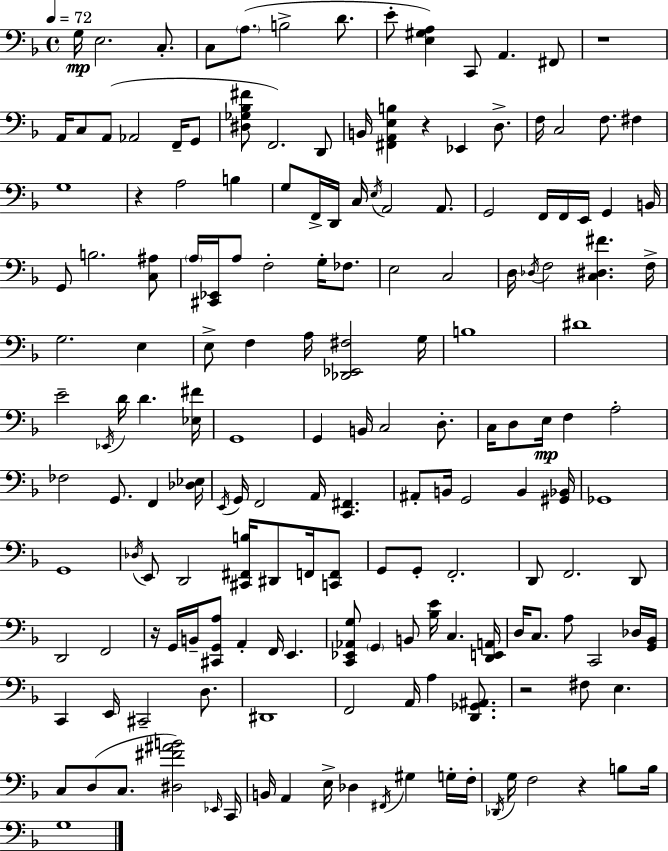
{
  \clef bass
  \time 4/4
  \defaultTimeSignature
  \key f \major
  \tempo 4 = 72
  g16\mp e2. c8.-. | c8 \parenthesize a8.( b2-> d'8. | e'8-. <e gis a>4) c,8 a,4. fis,8 | r1 | \break a,16 c8 a,8( aes,2 f,16-- g,8 | <dis ges bes fis'>8 f,2.) d,8 | b,16 <fis, a, e b>4 r4 ees,4 d8.-> | f16 c2 f8. fis4 | \break g1 | r4 a2 b4 | g8 f,16-> d,16 c16 \acciaccatura { e16 } a,2 a,8. | g,2 f,16 f,16 e,16 g,4 b,16 | \break g,8 b2. <c ais>8 | \parenthesize a16 <cis, ees,>16 a8 f2-. g16-. fes8. | e2 c2 | d16 \acciaccatura { des16 } f2 <c dis fis'>4. f16-> | \break g2. e4 | e8-> f4 a16 <des, ees, fis>2 g16 | b1 | dis'1 | \break e'2-- \acciaccatura { ees,16 } d'16 d'4. <ees fis'>16 | g,1 | g,4 b,16 c2 d8.-. | c16 d8 e16\mp f4 a2-. | \break fes2 g,8. f,4 <des ees>16 | \acciaccatura { e,16 } g,16 f,2 a,16 <c, fis,>4. | ais,8-. b,16 g,2 b,4 <gis, bes,>16 | ges,1 | \break g,1 | \acciaccatura { des16 } e,8 d,2 <cis, fis, b>16 dis,8 f,16 <c, f,>8 | g,8 g,8-. f,2.-. | d,8 f,2. d,8 | \break d,2 f,2 | r16 g,16 b,16-- <cis, g, a>8 a,4-. f,16 e,4. | <c, ees, aes, g>8 \parenthesize g,4 b,8 <bes e'>16 c4. <d, e, a,>16 | d16 c8. a8 c,2 des16 <g, bes,>16 | \break c,4 e,16 cis,2-- d8. | dis,1 | f,2 a,16 a4 <d, ges, ais,>8. | r2 fis8 e4. | \break c8 d8( c8. <dis fis' ais' b'>2) \grace { ees,16 } c,16 | b,16 a,4 e16-> des4 \acciaccatura { fis,16 } gis4 g16-. f16-. | \acciaccatura { des,16 } g16 f2 r4 b8 b16 | g1 | \break \bar "|."
}